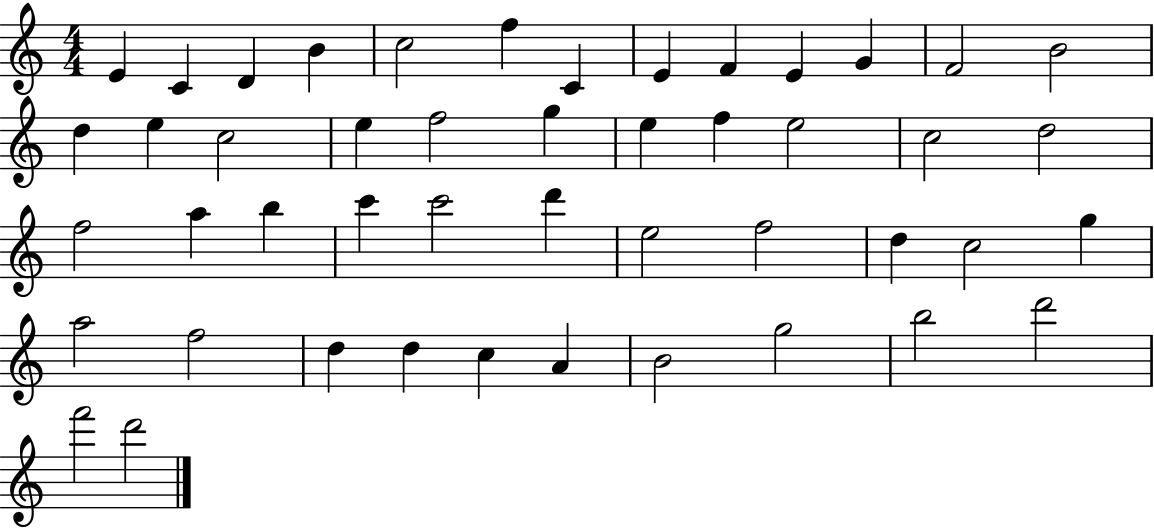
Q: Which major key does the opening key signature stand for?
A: C major